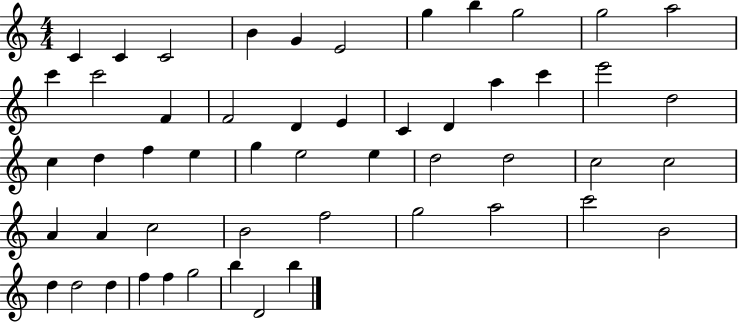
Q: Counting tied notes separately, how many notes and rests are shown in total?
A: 52